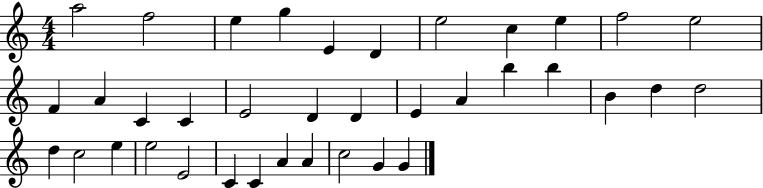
X:1
T:
M:4/4
L:1/8
K:C
a4 f4 | e2 g2 E2 D2 | e4 c2 e2 | f4 e4 |
F2 A2 C2 C2 | E4 D2 D2 | E2 A2 b2 b2 | B2 d2 d4 |
d2 c4 e2 | e4 E4 | C2 C2 A2 A2 | c4 G2 G2 |]